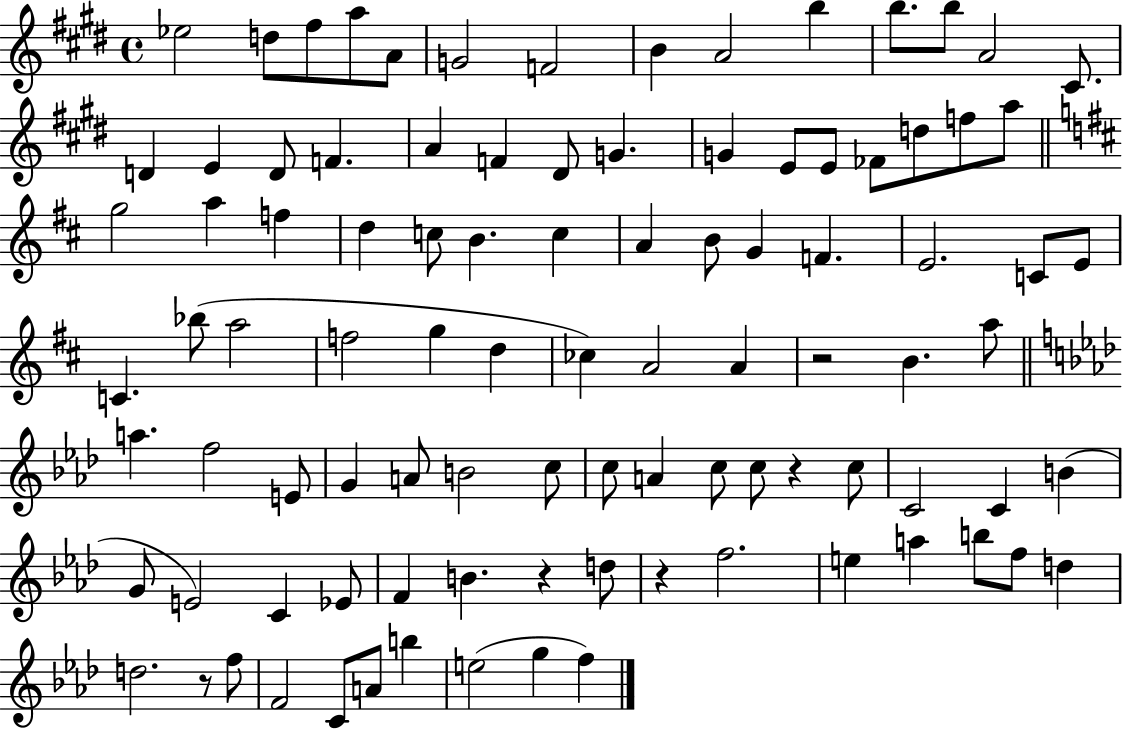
Eb5/h D5/e F#5/e A5/e A4/e G4/h F4/h B4/q A4/h B5/q B5/e. B5/e A4/h C#4/e. D4/q E4/q D4/e F4/q. A4/q F4/q D#4/e G4/q. G4/q E4/e E4/e Fb4/e D5/e F5/e A5/e G5/h A5/q F5/q D5/q C5/e B4/q. C5/q A4/q B4/e G4/q F4/q. E4/h. C4/e E4/e C4/q. Bb5/e A5/h F5/h G5/q D5/q Cb5/q A4/h A4/q R/h B4/q. A5/e A5/q. F5/h E4/e G4/q A4/e B4/h C5/e C5/e A4/q C5/e C5/e R/q C5/e C4/h C4/q B4/q G4/e E4/h C4/q Eb4/e F4/q B4/q. R/q D5/e R/q F5/h. E5/q A5/q B5/e F5/e D5/q D5/h. R/e F5/e F4/h C4/e A4/e B5/q E5/h G5/q F5/q